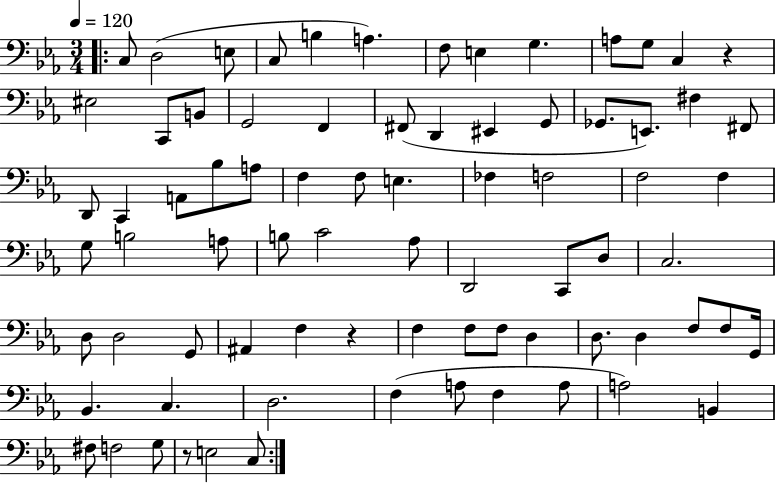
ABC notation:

X:1
T:
M:3/4
L:1/8
Q:1/4=120
K:Eb clef=bass
|: C, (D,4 =E, | C, =B,2 =A,3) | F, =E,2 G,3 | =A, G, C,2 z2 |
^E,4 C,, =B,, | G,,4 F,,2 | (^F,, D,,2 ^E,,2 G,, | _G,,3/2 =E,,3/2) ^F,2 ^F,, |
D,, C,,2 =A,, B, =A, | F,2 F, =E,3 | _F,2 =F,4 | F,4 F,2 |
G, =B,4 =A, | =B, C4 A, | D,,4 C,, D, | C,6 |
D, D,4 G,, | ^A,,2 F,2 z2 | F,2 F, F, D,2 | D,3/2 D,2 F, F, G,,/2 |
B,,3 C,3 | D,6 | (F,2 =A, F,2 =A, | =A,4) =B,,2 |
^F, =F,4 G, | z =E,4 C, :|